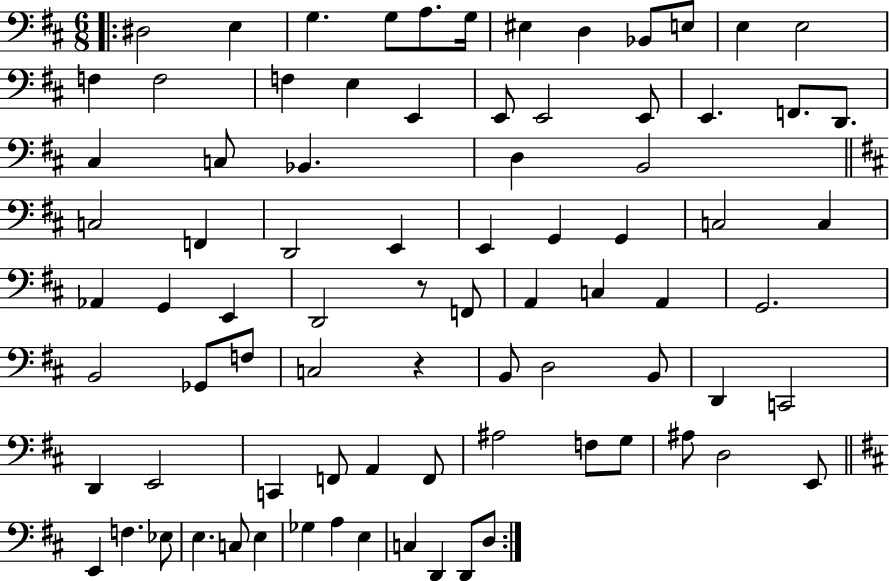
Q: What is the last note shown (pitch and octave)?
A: D3